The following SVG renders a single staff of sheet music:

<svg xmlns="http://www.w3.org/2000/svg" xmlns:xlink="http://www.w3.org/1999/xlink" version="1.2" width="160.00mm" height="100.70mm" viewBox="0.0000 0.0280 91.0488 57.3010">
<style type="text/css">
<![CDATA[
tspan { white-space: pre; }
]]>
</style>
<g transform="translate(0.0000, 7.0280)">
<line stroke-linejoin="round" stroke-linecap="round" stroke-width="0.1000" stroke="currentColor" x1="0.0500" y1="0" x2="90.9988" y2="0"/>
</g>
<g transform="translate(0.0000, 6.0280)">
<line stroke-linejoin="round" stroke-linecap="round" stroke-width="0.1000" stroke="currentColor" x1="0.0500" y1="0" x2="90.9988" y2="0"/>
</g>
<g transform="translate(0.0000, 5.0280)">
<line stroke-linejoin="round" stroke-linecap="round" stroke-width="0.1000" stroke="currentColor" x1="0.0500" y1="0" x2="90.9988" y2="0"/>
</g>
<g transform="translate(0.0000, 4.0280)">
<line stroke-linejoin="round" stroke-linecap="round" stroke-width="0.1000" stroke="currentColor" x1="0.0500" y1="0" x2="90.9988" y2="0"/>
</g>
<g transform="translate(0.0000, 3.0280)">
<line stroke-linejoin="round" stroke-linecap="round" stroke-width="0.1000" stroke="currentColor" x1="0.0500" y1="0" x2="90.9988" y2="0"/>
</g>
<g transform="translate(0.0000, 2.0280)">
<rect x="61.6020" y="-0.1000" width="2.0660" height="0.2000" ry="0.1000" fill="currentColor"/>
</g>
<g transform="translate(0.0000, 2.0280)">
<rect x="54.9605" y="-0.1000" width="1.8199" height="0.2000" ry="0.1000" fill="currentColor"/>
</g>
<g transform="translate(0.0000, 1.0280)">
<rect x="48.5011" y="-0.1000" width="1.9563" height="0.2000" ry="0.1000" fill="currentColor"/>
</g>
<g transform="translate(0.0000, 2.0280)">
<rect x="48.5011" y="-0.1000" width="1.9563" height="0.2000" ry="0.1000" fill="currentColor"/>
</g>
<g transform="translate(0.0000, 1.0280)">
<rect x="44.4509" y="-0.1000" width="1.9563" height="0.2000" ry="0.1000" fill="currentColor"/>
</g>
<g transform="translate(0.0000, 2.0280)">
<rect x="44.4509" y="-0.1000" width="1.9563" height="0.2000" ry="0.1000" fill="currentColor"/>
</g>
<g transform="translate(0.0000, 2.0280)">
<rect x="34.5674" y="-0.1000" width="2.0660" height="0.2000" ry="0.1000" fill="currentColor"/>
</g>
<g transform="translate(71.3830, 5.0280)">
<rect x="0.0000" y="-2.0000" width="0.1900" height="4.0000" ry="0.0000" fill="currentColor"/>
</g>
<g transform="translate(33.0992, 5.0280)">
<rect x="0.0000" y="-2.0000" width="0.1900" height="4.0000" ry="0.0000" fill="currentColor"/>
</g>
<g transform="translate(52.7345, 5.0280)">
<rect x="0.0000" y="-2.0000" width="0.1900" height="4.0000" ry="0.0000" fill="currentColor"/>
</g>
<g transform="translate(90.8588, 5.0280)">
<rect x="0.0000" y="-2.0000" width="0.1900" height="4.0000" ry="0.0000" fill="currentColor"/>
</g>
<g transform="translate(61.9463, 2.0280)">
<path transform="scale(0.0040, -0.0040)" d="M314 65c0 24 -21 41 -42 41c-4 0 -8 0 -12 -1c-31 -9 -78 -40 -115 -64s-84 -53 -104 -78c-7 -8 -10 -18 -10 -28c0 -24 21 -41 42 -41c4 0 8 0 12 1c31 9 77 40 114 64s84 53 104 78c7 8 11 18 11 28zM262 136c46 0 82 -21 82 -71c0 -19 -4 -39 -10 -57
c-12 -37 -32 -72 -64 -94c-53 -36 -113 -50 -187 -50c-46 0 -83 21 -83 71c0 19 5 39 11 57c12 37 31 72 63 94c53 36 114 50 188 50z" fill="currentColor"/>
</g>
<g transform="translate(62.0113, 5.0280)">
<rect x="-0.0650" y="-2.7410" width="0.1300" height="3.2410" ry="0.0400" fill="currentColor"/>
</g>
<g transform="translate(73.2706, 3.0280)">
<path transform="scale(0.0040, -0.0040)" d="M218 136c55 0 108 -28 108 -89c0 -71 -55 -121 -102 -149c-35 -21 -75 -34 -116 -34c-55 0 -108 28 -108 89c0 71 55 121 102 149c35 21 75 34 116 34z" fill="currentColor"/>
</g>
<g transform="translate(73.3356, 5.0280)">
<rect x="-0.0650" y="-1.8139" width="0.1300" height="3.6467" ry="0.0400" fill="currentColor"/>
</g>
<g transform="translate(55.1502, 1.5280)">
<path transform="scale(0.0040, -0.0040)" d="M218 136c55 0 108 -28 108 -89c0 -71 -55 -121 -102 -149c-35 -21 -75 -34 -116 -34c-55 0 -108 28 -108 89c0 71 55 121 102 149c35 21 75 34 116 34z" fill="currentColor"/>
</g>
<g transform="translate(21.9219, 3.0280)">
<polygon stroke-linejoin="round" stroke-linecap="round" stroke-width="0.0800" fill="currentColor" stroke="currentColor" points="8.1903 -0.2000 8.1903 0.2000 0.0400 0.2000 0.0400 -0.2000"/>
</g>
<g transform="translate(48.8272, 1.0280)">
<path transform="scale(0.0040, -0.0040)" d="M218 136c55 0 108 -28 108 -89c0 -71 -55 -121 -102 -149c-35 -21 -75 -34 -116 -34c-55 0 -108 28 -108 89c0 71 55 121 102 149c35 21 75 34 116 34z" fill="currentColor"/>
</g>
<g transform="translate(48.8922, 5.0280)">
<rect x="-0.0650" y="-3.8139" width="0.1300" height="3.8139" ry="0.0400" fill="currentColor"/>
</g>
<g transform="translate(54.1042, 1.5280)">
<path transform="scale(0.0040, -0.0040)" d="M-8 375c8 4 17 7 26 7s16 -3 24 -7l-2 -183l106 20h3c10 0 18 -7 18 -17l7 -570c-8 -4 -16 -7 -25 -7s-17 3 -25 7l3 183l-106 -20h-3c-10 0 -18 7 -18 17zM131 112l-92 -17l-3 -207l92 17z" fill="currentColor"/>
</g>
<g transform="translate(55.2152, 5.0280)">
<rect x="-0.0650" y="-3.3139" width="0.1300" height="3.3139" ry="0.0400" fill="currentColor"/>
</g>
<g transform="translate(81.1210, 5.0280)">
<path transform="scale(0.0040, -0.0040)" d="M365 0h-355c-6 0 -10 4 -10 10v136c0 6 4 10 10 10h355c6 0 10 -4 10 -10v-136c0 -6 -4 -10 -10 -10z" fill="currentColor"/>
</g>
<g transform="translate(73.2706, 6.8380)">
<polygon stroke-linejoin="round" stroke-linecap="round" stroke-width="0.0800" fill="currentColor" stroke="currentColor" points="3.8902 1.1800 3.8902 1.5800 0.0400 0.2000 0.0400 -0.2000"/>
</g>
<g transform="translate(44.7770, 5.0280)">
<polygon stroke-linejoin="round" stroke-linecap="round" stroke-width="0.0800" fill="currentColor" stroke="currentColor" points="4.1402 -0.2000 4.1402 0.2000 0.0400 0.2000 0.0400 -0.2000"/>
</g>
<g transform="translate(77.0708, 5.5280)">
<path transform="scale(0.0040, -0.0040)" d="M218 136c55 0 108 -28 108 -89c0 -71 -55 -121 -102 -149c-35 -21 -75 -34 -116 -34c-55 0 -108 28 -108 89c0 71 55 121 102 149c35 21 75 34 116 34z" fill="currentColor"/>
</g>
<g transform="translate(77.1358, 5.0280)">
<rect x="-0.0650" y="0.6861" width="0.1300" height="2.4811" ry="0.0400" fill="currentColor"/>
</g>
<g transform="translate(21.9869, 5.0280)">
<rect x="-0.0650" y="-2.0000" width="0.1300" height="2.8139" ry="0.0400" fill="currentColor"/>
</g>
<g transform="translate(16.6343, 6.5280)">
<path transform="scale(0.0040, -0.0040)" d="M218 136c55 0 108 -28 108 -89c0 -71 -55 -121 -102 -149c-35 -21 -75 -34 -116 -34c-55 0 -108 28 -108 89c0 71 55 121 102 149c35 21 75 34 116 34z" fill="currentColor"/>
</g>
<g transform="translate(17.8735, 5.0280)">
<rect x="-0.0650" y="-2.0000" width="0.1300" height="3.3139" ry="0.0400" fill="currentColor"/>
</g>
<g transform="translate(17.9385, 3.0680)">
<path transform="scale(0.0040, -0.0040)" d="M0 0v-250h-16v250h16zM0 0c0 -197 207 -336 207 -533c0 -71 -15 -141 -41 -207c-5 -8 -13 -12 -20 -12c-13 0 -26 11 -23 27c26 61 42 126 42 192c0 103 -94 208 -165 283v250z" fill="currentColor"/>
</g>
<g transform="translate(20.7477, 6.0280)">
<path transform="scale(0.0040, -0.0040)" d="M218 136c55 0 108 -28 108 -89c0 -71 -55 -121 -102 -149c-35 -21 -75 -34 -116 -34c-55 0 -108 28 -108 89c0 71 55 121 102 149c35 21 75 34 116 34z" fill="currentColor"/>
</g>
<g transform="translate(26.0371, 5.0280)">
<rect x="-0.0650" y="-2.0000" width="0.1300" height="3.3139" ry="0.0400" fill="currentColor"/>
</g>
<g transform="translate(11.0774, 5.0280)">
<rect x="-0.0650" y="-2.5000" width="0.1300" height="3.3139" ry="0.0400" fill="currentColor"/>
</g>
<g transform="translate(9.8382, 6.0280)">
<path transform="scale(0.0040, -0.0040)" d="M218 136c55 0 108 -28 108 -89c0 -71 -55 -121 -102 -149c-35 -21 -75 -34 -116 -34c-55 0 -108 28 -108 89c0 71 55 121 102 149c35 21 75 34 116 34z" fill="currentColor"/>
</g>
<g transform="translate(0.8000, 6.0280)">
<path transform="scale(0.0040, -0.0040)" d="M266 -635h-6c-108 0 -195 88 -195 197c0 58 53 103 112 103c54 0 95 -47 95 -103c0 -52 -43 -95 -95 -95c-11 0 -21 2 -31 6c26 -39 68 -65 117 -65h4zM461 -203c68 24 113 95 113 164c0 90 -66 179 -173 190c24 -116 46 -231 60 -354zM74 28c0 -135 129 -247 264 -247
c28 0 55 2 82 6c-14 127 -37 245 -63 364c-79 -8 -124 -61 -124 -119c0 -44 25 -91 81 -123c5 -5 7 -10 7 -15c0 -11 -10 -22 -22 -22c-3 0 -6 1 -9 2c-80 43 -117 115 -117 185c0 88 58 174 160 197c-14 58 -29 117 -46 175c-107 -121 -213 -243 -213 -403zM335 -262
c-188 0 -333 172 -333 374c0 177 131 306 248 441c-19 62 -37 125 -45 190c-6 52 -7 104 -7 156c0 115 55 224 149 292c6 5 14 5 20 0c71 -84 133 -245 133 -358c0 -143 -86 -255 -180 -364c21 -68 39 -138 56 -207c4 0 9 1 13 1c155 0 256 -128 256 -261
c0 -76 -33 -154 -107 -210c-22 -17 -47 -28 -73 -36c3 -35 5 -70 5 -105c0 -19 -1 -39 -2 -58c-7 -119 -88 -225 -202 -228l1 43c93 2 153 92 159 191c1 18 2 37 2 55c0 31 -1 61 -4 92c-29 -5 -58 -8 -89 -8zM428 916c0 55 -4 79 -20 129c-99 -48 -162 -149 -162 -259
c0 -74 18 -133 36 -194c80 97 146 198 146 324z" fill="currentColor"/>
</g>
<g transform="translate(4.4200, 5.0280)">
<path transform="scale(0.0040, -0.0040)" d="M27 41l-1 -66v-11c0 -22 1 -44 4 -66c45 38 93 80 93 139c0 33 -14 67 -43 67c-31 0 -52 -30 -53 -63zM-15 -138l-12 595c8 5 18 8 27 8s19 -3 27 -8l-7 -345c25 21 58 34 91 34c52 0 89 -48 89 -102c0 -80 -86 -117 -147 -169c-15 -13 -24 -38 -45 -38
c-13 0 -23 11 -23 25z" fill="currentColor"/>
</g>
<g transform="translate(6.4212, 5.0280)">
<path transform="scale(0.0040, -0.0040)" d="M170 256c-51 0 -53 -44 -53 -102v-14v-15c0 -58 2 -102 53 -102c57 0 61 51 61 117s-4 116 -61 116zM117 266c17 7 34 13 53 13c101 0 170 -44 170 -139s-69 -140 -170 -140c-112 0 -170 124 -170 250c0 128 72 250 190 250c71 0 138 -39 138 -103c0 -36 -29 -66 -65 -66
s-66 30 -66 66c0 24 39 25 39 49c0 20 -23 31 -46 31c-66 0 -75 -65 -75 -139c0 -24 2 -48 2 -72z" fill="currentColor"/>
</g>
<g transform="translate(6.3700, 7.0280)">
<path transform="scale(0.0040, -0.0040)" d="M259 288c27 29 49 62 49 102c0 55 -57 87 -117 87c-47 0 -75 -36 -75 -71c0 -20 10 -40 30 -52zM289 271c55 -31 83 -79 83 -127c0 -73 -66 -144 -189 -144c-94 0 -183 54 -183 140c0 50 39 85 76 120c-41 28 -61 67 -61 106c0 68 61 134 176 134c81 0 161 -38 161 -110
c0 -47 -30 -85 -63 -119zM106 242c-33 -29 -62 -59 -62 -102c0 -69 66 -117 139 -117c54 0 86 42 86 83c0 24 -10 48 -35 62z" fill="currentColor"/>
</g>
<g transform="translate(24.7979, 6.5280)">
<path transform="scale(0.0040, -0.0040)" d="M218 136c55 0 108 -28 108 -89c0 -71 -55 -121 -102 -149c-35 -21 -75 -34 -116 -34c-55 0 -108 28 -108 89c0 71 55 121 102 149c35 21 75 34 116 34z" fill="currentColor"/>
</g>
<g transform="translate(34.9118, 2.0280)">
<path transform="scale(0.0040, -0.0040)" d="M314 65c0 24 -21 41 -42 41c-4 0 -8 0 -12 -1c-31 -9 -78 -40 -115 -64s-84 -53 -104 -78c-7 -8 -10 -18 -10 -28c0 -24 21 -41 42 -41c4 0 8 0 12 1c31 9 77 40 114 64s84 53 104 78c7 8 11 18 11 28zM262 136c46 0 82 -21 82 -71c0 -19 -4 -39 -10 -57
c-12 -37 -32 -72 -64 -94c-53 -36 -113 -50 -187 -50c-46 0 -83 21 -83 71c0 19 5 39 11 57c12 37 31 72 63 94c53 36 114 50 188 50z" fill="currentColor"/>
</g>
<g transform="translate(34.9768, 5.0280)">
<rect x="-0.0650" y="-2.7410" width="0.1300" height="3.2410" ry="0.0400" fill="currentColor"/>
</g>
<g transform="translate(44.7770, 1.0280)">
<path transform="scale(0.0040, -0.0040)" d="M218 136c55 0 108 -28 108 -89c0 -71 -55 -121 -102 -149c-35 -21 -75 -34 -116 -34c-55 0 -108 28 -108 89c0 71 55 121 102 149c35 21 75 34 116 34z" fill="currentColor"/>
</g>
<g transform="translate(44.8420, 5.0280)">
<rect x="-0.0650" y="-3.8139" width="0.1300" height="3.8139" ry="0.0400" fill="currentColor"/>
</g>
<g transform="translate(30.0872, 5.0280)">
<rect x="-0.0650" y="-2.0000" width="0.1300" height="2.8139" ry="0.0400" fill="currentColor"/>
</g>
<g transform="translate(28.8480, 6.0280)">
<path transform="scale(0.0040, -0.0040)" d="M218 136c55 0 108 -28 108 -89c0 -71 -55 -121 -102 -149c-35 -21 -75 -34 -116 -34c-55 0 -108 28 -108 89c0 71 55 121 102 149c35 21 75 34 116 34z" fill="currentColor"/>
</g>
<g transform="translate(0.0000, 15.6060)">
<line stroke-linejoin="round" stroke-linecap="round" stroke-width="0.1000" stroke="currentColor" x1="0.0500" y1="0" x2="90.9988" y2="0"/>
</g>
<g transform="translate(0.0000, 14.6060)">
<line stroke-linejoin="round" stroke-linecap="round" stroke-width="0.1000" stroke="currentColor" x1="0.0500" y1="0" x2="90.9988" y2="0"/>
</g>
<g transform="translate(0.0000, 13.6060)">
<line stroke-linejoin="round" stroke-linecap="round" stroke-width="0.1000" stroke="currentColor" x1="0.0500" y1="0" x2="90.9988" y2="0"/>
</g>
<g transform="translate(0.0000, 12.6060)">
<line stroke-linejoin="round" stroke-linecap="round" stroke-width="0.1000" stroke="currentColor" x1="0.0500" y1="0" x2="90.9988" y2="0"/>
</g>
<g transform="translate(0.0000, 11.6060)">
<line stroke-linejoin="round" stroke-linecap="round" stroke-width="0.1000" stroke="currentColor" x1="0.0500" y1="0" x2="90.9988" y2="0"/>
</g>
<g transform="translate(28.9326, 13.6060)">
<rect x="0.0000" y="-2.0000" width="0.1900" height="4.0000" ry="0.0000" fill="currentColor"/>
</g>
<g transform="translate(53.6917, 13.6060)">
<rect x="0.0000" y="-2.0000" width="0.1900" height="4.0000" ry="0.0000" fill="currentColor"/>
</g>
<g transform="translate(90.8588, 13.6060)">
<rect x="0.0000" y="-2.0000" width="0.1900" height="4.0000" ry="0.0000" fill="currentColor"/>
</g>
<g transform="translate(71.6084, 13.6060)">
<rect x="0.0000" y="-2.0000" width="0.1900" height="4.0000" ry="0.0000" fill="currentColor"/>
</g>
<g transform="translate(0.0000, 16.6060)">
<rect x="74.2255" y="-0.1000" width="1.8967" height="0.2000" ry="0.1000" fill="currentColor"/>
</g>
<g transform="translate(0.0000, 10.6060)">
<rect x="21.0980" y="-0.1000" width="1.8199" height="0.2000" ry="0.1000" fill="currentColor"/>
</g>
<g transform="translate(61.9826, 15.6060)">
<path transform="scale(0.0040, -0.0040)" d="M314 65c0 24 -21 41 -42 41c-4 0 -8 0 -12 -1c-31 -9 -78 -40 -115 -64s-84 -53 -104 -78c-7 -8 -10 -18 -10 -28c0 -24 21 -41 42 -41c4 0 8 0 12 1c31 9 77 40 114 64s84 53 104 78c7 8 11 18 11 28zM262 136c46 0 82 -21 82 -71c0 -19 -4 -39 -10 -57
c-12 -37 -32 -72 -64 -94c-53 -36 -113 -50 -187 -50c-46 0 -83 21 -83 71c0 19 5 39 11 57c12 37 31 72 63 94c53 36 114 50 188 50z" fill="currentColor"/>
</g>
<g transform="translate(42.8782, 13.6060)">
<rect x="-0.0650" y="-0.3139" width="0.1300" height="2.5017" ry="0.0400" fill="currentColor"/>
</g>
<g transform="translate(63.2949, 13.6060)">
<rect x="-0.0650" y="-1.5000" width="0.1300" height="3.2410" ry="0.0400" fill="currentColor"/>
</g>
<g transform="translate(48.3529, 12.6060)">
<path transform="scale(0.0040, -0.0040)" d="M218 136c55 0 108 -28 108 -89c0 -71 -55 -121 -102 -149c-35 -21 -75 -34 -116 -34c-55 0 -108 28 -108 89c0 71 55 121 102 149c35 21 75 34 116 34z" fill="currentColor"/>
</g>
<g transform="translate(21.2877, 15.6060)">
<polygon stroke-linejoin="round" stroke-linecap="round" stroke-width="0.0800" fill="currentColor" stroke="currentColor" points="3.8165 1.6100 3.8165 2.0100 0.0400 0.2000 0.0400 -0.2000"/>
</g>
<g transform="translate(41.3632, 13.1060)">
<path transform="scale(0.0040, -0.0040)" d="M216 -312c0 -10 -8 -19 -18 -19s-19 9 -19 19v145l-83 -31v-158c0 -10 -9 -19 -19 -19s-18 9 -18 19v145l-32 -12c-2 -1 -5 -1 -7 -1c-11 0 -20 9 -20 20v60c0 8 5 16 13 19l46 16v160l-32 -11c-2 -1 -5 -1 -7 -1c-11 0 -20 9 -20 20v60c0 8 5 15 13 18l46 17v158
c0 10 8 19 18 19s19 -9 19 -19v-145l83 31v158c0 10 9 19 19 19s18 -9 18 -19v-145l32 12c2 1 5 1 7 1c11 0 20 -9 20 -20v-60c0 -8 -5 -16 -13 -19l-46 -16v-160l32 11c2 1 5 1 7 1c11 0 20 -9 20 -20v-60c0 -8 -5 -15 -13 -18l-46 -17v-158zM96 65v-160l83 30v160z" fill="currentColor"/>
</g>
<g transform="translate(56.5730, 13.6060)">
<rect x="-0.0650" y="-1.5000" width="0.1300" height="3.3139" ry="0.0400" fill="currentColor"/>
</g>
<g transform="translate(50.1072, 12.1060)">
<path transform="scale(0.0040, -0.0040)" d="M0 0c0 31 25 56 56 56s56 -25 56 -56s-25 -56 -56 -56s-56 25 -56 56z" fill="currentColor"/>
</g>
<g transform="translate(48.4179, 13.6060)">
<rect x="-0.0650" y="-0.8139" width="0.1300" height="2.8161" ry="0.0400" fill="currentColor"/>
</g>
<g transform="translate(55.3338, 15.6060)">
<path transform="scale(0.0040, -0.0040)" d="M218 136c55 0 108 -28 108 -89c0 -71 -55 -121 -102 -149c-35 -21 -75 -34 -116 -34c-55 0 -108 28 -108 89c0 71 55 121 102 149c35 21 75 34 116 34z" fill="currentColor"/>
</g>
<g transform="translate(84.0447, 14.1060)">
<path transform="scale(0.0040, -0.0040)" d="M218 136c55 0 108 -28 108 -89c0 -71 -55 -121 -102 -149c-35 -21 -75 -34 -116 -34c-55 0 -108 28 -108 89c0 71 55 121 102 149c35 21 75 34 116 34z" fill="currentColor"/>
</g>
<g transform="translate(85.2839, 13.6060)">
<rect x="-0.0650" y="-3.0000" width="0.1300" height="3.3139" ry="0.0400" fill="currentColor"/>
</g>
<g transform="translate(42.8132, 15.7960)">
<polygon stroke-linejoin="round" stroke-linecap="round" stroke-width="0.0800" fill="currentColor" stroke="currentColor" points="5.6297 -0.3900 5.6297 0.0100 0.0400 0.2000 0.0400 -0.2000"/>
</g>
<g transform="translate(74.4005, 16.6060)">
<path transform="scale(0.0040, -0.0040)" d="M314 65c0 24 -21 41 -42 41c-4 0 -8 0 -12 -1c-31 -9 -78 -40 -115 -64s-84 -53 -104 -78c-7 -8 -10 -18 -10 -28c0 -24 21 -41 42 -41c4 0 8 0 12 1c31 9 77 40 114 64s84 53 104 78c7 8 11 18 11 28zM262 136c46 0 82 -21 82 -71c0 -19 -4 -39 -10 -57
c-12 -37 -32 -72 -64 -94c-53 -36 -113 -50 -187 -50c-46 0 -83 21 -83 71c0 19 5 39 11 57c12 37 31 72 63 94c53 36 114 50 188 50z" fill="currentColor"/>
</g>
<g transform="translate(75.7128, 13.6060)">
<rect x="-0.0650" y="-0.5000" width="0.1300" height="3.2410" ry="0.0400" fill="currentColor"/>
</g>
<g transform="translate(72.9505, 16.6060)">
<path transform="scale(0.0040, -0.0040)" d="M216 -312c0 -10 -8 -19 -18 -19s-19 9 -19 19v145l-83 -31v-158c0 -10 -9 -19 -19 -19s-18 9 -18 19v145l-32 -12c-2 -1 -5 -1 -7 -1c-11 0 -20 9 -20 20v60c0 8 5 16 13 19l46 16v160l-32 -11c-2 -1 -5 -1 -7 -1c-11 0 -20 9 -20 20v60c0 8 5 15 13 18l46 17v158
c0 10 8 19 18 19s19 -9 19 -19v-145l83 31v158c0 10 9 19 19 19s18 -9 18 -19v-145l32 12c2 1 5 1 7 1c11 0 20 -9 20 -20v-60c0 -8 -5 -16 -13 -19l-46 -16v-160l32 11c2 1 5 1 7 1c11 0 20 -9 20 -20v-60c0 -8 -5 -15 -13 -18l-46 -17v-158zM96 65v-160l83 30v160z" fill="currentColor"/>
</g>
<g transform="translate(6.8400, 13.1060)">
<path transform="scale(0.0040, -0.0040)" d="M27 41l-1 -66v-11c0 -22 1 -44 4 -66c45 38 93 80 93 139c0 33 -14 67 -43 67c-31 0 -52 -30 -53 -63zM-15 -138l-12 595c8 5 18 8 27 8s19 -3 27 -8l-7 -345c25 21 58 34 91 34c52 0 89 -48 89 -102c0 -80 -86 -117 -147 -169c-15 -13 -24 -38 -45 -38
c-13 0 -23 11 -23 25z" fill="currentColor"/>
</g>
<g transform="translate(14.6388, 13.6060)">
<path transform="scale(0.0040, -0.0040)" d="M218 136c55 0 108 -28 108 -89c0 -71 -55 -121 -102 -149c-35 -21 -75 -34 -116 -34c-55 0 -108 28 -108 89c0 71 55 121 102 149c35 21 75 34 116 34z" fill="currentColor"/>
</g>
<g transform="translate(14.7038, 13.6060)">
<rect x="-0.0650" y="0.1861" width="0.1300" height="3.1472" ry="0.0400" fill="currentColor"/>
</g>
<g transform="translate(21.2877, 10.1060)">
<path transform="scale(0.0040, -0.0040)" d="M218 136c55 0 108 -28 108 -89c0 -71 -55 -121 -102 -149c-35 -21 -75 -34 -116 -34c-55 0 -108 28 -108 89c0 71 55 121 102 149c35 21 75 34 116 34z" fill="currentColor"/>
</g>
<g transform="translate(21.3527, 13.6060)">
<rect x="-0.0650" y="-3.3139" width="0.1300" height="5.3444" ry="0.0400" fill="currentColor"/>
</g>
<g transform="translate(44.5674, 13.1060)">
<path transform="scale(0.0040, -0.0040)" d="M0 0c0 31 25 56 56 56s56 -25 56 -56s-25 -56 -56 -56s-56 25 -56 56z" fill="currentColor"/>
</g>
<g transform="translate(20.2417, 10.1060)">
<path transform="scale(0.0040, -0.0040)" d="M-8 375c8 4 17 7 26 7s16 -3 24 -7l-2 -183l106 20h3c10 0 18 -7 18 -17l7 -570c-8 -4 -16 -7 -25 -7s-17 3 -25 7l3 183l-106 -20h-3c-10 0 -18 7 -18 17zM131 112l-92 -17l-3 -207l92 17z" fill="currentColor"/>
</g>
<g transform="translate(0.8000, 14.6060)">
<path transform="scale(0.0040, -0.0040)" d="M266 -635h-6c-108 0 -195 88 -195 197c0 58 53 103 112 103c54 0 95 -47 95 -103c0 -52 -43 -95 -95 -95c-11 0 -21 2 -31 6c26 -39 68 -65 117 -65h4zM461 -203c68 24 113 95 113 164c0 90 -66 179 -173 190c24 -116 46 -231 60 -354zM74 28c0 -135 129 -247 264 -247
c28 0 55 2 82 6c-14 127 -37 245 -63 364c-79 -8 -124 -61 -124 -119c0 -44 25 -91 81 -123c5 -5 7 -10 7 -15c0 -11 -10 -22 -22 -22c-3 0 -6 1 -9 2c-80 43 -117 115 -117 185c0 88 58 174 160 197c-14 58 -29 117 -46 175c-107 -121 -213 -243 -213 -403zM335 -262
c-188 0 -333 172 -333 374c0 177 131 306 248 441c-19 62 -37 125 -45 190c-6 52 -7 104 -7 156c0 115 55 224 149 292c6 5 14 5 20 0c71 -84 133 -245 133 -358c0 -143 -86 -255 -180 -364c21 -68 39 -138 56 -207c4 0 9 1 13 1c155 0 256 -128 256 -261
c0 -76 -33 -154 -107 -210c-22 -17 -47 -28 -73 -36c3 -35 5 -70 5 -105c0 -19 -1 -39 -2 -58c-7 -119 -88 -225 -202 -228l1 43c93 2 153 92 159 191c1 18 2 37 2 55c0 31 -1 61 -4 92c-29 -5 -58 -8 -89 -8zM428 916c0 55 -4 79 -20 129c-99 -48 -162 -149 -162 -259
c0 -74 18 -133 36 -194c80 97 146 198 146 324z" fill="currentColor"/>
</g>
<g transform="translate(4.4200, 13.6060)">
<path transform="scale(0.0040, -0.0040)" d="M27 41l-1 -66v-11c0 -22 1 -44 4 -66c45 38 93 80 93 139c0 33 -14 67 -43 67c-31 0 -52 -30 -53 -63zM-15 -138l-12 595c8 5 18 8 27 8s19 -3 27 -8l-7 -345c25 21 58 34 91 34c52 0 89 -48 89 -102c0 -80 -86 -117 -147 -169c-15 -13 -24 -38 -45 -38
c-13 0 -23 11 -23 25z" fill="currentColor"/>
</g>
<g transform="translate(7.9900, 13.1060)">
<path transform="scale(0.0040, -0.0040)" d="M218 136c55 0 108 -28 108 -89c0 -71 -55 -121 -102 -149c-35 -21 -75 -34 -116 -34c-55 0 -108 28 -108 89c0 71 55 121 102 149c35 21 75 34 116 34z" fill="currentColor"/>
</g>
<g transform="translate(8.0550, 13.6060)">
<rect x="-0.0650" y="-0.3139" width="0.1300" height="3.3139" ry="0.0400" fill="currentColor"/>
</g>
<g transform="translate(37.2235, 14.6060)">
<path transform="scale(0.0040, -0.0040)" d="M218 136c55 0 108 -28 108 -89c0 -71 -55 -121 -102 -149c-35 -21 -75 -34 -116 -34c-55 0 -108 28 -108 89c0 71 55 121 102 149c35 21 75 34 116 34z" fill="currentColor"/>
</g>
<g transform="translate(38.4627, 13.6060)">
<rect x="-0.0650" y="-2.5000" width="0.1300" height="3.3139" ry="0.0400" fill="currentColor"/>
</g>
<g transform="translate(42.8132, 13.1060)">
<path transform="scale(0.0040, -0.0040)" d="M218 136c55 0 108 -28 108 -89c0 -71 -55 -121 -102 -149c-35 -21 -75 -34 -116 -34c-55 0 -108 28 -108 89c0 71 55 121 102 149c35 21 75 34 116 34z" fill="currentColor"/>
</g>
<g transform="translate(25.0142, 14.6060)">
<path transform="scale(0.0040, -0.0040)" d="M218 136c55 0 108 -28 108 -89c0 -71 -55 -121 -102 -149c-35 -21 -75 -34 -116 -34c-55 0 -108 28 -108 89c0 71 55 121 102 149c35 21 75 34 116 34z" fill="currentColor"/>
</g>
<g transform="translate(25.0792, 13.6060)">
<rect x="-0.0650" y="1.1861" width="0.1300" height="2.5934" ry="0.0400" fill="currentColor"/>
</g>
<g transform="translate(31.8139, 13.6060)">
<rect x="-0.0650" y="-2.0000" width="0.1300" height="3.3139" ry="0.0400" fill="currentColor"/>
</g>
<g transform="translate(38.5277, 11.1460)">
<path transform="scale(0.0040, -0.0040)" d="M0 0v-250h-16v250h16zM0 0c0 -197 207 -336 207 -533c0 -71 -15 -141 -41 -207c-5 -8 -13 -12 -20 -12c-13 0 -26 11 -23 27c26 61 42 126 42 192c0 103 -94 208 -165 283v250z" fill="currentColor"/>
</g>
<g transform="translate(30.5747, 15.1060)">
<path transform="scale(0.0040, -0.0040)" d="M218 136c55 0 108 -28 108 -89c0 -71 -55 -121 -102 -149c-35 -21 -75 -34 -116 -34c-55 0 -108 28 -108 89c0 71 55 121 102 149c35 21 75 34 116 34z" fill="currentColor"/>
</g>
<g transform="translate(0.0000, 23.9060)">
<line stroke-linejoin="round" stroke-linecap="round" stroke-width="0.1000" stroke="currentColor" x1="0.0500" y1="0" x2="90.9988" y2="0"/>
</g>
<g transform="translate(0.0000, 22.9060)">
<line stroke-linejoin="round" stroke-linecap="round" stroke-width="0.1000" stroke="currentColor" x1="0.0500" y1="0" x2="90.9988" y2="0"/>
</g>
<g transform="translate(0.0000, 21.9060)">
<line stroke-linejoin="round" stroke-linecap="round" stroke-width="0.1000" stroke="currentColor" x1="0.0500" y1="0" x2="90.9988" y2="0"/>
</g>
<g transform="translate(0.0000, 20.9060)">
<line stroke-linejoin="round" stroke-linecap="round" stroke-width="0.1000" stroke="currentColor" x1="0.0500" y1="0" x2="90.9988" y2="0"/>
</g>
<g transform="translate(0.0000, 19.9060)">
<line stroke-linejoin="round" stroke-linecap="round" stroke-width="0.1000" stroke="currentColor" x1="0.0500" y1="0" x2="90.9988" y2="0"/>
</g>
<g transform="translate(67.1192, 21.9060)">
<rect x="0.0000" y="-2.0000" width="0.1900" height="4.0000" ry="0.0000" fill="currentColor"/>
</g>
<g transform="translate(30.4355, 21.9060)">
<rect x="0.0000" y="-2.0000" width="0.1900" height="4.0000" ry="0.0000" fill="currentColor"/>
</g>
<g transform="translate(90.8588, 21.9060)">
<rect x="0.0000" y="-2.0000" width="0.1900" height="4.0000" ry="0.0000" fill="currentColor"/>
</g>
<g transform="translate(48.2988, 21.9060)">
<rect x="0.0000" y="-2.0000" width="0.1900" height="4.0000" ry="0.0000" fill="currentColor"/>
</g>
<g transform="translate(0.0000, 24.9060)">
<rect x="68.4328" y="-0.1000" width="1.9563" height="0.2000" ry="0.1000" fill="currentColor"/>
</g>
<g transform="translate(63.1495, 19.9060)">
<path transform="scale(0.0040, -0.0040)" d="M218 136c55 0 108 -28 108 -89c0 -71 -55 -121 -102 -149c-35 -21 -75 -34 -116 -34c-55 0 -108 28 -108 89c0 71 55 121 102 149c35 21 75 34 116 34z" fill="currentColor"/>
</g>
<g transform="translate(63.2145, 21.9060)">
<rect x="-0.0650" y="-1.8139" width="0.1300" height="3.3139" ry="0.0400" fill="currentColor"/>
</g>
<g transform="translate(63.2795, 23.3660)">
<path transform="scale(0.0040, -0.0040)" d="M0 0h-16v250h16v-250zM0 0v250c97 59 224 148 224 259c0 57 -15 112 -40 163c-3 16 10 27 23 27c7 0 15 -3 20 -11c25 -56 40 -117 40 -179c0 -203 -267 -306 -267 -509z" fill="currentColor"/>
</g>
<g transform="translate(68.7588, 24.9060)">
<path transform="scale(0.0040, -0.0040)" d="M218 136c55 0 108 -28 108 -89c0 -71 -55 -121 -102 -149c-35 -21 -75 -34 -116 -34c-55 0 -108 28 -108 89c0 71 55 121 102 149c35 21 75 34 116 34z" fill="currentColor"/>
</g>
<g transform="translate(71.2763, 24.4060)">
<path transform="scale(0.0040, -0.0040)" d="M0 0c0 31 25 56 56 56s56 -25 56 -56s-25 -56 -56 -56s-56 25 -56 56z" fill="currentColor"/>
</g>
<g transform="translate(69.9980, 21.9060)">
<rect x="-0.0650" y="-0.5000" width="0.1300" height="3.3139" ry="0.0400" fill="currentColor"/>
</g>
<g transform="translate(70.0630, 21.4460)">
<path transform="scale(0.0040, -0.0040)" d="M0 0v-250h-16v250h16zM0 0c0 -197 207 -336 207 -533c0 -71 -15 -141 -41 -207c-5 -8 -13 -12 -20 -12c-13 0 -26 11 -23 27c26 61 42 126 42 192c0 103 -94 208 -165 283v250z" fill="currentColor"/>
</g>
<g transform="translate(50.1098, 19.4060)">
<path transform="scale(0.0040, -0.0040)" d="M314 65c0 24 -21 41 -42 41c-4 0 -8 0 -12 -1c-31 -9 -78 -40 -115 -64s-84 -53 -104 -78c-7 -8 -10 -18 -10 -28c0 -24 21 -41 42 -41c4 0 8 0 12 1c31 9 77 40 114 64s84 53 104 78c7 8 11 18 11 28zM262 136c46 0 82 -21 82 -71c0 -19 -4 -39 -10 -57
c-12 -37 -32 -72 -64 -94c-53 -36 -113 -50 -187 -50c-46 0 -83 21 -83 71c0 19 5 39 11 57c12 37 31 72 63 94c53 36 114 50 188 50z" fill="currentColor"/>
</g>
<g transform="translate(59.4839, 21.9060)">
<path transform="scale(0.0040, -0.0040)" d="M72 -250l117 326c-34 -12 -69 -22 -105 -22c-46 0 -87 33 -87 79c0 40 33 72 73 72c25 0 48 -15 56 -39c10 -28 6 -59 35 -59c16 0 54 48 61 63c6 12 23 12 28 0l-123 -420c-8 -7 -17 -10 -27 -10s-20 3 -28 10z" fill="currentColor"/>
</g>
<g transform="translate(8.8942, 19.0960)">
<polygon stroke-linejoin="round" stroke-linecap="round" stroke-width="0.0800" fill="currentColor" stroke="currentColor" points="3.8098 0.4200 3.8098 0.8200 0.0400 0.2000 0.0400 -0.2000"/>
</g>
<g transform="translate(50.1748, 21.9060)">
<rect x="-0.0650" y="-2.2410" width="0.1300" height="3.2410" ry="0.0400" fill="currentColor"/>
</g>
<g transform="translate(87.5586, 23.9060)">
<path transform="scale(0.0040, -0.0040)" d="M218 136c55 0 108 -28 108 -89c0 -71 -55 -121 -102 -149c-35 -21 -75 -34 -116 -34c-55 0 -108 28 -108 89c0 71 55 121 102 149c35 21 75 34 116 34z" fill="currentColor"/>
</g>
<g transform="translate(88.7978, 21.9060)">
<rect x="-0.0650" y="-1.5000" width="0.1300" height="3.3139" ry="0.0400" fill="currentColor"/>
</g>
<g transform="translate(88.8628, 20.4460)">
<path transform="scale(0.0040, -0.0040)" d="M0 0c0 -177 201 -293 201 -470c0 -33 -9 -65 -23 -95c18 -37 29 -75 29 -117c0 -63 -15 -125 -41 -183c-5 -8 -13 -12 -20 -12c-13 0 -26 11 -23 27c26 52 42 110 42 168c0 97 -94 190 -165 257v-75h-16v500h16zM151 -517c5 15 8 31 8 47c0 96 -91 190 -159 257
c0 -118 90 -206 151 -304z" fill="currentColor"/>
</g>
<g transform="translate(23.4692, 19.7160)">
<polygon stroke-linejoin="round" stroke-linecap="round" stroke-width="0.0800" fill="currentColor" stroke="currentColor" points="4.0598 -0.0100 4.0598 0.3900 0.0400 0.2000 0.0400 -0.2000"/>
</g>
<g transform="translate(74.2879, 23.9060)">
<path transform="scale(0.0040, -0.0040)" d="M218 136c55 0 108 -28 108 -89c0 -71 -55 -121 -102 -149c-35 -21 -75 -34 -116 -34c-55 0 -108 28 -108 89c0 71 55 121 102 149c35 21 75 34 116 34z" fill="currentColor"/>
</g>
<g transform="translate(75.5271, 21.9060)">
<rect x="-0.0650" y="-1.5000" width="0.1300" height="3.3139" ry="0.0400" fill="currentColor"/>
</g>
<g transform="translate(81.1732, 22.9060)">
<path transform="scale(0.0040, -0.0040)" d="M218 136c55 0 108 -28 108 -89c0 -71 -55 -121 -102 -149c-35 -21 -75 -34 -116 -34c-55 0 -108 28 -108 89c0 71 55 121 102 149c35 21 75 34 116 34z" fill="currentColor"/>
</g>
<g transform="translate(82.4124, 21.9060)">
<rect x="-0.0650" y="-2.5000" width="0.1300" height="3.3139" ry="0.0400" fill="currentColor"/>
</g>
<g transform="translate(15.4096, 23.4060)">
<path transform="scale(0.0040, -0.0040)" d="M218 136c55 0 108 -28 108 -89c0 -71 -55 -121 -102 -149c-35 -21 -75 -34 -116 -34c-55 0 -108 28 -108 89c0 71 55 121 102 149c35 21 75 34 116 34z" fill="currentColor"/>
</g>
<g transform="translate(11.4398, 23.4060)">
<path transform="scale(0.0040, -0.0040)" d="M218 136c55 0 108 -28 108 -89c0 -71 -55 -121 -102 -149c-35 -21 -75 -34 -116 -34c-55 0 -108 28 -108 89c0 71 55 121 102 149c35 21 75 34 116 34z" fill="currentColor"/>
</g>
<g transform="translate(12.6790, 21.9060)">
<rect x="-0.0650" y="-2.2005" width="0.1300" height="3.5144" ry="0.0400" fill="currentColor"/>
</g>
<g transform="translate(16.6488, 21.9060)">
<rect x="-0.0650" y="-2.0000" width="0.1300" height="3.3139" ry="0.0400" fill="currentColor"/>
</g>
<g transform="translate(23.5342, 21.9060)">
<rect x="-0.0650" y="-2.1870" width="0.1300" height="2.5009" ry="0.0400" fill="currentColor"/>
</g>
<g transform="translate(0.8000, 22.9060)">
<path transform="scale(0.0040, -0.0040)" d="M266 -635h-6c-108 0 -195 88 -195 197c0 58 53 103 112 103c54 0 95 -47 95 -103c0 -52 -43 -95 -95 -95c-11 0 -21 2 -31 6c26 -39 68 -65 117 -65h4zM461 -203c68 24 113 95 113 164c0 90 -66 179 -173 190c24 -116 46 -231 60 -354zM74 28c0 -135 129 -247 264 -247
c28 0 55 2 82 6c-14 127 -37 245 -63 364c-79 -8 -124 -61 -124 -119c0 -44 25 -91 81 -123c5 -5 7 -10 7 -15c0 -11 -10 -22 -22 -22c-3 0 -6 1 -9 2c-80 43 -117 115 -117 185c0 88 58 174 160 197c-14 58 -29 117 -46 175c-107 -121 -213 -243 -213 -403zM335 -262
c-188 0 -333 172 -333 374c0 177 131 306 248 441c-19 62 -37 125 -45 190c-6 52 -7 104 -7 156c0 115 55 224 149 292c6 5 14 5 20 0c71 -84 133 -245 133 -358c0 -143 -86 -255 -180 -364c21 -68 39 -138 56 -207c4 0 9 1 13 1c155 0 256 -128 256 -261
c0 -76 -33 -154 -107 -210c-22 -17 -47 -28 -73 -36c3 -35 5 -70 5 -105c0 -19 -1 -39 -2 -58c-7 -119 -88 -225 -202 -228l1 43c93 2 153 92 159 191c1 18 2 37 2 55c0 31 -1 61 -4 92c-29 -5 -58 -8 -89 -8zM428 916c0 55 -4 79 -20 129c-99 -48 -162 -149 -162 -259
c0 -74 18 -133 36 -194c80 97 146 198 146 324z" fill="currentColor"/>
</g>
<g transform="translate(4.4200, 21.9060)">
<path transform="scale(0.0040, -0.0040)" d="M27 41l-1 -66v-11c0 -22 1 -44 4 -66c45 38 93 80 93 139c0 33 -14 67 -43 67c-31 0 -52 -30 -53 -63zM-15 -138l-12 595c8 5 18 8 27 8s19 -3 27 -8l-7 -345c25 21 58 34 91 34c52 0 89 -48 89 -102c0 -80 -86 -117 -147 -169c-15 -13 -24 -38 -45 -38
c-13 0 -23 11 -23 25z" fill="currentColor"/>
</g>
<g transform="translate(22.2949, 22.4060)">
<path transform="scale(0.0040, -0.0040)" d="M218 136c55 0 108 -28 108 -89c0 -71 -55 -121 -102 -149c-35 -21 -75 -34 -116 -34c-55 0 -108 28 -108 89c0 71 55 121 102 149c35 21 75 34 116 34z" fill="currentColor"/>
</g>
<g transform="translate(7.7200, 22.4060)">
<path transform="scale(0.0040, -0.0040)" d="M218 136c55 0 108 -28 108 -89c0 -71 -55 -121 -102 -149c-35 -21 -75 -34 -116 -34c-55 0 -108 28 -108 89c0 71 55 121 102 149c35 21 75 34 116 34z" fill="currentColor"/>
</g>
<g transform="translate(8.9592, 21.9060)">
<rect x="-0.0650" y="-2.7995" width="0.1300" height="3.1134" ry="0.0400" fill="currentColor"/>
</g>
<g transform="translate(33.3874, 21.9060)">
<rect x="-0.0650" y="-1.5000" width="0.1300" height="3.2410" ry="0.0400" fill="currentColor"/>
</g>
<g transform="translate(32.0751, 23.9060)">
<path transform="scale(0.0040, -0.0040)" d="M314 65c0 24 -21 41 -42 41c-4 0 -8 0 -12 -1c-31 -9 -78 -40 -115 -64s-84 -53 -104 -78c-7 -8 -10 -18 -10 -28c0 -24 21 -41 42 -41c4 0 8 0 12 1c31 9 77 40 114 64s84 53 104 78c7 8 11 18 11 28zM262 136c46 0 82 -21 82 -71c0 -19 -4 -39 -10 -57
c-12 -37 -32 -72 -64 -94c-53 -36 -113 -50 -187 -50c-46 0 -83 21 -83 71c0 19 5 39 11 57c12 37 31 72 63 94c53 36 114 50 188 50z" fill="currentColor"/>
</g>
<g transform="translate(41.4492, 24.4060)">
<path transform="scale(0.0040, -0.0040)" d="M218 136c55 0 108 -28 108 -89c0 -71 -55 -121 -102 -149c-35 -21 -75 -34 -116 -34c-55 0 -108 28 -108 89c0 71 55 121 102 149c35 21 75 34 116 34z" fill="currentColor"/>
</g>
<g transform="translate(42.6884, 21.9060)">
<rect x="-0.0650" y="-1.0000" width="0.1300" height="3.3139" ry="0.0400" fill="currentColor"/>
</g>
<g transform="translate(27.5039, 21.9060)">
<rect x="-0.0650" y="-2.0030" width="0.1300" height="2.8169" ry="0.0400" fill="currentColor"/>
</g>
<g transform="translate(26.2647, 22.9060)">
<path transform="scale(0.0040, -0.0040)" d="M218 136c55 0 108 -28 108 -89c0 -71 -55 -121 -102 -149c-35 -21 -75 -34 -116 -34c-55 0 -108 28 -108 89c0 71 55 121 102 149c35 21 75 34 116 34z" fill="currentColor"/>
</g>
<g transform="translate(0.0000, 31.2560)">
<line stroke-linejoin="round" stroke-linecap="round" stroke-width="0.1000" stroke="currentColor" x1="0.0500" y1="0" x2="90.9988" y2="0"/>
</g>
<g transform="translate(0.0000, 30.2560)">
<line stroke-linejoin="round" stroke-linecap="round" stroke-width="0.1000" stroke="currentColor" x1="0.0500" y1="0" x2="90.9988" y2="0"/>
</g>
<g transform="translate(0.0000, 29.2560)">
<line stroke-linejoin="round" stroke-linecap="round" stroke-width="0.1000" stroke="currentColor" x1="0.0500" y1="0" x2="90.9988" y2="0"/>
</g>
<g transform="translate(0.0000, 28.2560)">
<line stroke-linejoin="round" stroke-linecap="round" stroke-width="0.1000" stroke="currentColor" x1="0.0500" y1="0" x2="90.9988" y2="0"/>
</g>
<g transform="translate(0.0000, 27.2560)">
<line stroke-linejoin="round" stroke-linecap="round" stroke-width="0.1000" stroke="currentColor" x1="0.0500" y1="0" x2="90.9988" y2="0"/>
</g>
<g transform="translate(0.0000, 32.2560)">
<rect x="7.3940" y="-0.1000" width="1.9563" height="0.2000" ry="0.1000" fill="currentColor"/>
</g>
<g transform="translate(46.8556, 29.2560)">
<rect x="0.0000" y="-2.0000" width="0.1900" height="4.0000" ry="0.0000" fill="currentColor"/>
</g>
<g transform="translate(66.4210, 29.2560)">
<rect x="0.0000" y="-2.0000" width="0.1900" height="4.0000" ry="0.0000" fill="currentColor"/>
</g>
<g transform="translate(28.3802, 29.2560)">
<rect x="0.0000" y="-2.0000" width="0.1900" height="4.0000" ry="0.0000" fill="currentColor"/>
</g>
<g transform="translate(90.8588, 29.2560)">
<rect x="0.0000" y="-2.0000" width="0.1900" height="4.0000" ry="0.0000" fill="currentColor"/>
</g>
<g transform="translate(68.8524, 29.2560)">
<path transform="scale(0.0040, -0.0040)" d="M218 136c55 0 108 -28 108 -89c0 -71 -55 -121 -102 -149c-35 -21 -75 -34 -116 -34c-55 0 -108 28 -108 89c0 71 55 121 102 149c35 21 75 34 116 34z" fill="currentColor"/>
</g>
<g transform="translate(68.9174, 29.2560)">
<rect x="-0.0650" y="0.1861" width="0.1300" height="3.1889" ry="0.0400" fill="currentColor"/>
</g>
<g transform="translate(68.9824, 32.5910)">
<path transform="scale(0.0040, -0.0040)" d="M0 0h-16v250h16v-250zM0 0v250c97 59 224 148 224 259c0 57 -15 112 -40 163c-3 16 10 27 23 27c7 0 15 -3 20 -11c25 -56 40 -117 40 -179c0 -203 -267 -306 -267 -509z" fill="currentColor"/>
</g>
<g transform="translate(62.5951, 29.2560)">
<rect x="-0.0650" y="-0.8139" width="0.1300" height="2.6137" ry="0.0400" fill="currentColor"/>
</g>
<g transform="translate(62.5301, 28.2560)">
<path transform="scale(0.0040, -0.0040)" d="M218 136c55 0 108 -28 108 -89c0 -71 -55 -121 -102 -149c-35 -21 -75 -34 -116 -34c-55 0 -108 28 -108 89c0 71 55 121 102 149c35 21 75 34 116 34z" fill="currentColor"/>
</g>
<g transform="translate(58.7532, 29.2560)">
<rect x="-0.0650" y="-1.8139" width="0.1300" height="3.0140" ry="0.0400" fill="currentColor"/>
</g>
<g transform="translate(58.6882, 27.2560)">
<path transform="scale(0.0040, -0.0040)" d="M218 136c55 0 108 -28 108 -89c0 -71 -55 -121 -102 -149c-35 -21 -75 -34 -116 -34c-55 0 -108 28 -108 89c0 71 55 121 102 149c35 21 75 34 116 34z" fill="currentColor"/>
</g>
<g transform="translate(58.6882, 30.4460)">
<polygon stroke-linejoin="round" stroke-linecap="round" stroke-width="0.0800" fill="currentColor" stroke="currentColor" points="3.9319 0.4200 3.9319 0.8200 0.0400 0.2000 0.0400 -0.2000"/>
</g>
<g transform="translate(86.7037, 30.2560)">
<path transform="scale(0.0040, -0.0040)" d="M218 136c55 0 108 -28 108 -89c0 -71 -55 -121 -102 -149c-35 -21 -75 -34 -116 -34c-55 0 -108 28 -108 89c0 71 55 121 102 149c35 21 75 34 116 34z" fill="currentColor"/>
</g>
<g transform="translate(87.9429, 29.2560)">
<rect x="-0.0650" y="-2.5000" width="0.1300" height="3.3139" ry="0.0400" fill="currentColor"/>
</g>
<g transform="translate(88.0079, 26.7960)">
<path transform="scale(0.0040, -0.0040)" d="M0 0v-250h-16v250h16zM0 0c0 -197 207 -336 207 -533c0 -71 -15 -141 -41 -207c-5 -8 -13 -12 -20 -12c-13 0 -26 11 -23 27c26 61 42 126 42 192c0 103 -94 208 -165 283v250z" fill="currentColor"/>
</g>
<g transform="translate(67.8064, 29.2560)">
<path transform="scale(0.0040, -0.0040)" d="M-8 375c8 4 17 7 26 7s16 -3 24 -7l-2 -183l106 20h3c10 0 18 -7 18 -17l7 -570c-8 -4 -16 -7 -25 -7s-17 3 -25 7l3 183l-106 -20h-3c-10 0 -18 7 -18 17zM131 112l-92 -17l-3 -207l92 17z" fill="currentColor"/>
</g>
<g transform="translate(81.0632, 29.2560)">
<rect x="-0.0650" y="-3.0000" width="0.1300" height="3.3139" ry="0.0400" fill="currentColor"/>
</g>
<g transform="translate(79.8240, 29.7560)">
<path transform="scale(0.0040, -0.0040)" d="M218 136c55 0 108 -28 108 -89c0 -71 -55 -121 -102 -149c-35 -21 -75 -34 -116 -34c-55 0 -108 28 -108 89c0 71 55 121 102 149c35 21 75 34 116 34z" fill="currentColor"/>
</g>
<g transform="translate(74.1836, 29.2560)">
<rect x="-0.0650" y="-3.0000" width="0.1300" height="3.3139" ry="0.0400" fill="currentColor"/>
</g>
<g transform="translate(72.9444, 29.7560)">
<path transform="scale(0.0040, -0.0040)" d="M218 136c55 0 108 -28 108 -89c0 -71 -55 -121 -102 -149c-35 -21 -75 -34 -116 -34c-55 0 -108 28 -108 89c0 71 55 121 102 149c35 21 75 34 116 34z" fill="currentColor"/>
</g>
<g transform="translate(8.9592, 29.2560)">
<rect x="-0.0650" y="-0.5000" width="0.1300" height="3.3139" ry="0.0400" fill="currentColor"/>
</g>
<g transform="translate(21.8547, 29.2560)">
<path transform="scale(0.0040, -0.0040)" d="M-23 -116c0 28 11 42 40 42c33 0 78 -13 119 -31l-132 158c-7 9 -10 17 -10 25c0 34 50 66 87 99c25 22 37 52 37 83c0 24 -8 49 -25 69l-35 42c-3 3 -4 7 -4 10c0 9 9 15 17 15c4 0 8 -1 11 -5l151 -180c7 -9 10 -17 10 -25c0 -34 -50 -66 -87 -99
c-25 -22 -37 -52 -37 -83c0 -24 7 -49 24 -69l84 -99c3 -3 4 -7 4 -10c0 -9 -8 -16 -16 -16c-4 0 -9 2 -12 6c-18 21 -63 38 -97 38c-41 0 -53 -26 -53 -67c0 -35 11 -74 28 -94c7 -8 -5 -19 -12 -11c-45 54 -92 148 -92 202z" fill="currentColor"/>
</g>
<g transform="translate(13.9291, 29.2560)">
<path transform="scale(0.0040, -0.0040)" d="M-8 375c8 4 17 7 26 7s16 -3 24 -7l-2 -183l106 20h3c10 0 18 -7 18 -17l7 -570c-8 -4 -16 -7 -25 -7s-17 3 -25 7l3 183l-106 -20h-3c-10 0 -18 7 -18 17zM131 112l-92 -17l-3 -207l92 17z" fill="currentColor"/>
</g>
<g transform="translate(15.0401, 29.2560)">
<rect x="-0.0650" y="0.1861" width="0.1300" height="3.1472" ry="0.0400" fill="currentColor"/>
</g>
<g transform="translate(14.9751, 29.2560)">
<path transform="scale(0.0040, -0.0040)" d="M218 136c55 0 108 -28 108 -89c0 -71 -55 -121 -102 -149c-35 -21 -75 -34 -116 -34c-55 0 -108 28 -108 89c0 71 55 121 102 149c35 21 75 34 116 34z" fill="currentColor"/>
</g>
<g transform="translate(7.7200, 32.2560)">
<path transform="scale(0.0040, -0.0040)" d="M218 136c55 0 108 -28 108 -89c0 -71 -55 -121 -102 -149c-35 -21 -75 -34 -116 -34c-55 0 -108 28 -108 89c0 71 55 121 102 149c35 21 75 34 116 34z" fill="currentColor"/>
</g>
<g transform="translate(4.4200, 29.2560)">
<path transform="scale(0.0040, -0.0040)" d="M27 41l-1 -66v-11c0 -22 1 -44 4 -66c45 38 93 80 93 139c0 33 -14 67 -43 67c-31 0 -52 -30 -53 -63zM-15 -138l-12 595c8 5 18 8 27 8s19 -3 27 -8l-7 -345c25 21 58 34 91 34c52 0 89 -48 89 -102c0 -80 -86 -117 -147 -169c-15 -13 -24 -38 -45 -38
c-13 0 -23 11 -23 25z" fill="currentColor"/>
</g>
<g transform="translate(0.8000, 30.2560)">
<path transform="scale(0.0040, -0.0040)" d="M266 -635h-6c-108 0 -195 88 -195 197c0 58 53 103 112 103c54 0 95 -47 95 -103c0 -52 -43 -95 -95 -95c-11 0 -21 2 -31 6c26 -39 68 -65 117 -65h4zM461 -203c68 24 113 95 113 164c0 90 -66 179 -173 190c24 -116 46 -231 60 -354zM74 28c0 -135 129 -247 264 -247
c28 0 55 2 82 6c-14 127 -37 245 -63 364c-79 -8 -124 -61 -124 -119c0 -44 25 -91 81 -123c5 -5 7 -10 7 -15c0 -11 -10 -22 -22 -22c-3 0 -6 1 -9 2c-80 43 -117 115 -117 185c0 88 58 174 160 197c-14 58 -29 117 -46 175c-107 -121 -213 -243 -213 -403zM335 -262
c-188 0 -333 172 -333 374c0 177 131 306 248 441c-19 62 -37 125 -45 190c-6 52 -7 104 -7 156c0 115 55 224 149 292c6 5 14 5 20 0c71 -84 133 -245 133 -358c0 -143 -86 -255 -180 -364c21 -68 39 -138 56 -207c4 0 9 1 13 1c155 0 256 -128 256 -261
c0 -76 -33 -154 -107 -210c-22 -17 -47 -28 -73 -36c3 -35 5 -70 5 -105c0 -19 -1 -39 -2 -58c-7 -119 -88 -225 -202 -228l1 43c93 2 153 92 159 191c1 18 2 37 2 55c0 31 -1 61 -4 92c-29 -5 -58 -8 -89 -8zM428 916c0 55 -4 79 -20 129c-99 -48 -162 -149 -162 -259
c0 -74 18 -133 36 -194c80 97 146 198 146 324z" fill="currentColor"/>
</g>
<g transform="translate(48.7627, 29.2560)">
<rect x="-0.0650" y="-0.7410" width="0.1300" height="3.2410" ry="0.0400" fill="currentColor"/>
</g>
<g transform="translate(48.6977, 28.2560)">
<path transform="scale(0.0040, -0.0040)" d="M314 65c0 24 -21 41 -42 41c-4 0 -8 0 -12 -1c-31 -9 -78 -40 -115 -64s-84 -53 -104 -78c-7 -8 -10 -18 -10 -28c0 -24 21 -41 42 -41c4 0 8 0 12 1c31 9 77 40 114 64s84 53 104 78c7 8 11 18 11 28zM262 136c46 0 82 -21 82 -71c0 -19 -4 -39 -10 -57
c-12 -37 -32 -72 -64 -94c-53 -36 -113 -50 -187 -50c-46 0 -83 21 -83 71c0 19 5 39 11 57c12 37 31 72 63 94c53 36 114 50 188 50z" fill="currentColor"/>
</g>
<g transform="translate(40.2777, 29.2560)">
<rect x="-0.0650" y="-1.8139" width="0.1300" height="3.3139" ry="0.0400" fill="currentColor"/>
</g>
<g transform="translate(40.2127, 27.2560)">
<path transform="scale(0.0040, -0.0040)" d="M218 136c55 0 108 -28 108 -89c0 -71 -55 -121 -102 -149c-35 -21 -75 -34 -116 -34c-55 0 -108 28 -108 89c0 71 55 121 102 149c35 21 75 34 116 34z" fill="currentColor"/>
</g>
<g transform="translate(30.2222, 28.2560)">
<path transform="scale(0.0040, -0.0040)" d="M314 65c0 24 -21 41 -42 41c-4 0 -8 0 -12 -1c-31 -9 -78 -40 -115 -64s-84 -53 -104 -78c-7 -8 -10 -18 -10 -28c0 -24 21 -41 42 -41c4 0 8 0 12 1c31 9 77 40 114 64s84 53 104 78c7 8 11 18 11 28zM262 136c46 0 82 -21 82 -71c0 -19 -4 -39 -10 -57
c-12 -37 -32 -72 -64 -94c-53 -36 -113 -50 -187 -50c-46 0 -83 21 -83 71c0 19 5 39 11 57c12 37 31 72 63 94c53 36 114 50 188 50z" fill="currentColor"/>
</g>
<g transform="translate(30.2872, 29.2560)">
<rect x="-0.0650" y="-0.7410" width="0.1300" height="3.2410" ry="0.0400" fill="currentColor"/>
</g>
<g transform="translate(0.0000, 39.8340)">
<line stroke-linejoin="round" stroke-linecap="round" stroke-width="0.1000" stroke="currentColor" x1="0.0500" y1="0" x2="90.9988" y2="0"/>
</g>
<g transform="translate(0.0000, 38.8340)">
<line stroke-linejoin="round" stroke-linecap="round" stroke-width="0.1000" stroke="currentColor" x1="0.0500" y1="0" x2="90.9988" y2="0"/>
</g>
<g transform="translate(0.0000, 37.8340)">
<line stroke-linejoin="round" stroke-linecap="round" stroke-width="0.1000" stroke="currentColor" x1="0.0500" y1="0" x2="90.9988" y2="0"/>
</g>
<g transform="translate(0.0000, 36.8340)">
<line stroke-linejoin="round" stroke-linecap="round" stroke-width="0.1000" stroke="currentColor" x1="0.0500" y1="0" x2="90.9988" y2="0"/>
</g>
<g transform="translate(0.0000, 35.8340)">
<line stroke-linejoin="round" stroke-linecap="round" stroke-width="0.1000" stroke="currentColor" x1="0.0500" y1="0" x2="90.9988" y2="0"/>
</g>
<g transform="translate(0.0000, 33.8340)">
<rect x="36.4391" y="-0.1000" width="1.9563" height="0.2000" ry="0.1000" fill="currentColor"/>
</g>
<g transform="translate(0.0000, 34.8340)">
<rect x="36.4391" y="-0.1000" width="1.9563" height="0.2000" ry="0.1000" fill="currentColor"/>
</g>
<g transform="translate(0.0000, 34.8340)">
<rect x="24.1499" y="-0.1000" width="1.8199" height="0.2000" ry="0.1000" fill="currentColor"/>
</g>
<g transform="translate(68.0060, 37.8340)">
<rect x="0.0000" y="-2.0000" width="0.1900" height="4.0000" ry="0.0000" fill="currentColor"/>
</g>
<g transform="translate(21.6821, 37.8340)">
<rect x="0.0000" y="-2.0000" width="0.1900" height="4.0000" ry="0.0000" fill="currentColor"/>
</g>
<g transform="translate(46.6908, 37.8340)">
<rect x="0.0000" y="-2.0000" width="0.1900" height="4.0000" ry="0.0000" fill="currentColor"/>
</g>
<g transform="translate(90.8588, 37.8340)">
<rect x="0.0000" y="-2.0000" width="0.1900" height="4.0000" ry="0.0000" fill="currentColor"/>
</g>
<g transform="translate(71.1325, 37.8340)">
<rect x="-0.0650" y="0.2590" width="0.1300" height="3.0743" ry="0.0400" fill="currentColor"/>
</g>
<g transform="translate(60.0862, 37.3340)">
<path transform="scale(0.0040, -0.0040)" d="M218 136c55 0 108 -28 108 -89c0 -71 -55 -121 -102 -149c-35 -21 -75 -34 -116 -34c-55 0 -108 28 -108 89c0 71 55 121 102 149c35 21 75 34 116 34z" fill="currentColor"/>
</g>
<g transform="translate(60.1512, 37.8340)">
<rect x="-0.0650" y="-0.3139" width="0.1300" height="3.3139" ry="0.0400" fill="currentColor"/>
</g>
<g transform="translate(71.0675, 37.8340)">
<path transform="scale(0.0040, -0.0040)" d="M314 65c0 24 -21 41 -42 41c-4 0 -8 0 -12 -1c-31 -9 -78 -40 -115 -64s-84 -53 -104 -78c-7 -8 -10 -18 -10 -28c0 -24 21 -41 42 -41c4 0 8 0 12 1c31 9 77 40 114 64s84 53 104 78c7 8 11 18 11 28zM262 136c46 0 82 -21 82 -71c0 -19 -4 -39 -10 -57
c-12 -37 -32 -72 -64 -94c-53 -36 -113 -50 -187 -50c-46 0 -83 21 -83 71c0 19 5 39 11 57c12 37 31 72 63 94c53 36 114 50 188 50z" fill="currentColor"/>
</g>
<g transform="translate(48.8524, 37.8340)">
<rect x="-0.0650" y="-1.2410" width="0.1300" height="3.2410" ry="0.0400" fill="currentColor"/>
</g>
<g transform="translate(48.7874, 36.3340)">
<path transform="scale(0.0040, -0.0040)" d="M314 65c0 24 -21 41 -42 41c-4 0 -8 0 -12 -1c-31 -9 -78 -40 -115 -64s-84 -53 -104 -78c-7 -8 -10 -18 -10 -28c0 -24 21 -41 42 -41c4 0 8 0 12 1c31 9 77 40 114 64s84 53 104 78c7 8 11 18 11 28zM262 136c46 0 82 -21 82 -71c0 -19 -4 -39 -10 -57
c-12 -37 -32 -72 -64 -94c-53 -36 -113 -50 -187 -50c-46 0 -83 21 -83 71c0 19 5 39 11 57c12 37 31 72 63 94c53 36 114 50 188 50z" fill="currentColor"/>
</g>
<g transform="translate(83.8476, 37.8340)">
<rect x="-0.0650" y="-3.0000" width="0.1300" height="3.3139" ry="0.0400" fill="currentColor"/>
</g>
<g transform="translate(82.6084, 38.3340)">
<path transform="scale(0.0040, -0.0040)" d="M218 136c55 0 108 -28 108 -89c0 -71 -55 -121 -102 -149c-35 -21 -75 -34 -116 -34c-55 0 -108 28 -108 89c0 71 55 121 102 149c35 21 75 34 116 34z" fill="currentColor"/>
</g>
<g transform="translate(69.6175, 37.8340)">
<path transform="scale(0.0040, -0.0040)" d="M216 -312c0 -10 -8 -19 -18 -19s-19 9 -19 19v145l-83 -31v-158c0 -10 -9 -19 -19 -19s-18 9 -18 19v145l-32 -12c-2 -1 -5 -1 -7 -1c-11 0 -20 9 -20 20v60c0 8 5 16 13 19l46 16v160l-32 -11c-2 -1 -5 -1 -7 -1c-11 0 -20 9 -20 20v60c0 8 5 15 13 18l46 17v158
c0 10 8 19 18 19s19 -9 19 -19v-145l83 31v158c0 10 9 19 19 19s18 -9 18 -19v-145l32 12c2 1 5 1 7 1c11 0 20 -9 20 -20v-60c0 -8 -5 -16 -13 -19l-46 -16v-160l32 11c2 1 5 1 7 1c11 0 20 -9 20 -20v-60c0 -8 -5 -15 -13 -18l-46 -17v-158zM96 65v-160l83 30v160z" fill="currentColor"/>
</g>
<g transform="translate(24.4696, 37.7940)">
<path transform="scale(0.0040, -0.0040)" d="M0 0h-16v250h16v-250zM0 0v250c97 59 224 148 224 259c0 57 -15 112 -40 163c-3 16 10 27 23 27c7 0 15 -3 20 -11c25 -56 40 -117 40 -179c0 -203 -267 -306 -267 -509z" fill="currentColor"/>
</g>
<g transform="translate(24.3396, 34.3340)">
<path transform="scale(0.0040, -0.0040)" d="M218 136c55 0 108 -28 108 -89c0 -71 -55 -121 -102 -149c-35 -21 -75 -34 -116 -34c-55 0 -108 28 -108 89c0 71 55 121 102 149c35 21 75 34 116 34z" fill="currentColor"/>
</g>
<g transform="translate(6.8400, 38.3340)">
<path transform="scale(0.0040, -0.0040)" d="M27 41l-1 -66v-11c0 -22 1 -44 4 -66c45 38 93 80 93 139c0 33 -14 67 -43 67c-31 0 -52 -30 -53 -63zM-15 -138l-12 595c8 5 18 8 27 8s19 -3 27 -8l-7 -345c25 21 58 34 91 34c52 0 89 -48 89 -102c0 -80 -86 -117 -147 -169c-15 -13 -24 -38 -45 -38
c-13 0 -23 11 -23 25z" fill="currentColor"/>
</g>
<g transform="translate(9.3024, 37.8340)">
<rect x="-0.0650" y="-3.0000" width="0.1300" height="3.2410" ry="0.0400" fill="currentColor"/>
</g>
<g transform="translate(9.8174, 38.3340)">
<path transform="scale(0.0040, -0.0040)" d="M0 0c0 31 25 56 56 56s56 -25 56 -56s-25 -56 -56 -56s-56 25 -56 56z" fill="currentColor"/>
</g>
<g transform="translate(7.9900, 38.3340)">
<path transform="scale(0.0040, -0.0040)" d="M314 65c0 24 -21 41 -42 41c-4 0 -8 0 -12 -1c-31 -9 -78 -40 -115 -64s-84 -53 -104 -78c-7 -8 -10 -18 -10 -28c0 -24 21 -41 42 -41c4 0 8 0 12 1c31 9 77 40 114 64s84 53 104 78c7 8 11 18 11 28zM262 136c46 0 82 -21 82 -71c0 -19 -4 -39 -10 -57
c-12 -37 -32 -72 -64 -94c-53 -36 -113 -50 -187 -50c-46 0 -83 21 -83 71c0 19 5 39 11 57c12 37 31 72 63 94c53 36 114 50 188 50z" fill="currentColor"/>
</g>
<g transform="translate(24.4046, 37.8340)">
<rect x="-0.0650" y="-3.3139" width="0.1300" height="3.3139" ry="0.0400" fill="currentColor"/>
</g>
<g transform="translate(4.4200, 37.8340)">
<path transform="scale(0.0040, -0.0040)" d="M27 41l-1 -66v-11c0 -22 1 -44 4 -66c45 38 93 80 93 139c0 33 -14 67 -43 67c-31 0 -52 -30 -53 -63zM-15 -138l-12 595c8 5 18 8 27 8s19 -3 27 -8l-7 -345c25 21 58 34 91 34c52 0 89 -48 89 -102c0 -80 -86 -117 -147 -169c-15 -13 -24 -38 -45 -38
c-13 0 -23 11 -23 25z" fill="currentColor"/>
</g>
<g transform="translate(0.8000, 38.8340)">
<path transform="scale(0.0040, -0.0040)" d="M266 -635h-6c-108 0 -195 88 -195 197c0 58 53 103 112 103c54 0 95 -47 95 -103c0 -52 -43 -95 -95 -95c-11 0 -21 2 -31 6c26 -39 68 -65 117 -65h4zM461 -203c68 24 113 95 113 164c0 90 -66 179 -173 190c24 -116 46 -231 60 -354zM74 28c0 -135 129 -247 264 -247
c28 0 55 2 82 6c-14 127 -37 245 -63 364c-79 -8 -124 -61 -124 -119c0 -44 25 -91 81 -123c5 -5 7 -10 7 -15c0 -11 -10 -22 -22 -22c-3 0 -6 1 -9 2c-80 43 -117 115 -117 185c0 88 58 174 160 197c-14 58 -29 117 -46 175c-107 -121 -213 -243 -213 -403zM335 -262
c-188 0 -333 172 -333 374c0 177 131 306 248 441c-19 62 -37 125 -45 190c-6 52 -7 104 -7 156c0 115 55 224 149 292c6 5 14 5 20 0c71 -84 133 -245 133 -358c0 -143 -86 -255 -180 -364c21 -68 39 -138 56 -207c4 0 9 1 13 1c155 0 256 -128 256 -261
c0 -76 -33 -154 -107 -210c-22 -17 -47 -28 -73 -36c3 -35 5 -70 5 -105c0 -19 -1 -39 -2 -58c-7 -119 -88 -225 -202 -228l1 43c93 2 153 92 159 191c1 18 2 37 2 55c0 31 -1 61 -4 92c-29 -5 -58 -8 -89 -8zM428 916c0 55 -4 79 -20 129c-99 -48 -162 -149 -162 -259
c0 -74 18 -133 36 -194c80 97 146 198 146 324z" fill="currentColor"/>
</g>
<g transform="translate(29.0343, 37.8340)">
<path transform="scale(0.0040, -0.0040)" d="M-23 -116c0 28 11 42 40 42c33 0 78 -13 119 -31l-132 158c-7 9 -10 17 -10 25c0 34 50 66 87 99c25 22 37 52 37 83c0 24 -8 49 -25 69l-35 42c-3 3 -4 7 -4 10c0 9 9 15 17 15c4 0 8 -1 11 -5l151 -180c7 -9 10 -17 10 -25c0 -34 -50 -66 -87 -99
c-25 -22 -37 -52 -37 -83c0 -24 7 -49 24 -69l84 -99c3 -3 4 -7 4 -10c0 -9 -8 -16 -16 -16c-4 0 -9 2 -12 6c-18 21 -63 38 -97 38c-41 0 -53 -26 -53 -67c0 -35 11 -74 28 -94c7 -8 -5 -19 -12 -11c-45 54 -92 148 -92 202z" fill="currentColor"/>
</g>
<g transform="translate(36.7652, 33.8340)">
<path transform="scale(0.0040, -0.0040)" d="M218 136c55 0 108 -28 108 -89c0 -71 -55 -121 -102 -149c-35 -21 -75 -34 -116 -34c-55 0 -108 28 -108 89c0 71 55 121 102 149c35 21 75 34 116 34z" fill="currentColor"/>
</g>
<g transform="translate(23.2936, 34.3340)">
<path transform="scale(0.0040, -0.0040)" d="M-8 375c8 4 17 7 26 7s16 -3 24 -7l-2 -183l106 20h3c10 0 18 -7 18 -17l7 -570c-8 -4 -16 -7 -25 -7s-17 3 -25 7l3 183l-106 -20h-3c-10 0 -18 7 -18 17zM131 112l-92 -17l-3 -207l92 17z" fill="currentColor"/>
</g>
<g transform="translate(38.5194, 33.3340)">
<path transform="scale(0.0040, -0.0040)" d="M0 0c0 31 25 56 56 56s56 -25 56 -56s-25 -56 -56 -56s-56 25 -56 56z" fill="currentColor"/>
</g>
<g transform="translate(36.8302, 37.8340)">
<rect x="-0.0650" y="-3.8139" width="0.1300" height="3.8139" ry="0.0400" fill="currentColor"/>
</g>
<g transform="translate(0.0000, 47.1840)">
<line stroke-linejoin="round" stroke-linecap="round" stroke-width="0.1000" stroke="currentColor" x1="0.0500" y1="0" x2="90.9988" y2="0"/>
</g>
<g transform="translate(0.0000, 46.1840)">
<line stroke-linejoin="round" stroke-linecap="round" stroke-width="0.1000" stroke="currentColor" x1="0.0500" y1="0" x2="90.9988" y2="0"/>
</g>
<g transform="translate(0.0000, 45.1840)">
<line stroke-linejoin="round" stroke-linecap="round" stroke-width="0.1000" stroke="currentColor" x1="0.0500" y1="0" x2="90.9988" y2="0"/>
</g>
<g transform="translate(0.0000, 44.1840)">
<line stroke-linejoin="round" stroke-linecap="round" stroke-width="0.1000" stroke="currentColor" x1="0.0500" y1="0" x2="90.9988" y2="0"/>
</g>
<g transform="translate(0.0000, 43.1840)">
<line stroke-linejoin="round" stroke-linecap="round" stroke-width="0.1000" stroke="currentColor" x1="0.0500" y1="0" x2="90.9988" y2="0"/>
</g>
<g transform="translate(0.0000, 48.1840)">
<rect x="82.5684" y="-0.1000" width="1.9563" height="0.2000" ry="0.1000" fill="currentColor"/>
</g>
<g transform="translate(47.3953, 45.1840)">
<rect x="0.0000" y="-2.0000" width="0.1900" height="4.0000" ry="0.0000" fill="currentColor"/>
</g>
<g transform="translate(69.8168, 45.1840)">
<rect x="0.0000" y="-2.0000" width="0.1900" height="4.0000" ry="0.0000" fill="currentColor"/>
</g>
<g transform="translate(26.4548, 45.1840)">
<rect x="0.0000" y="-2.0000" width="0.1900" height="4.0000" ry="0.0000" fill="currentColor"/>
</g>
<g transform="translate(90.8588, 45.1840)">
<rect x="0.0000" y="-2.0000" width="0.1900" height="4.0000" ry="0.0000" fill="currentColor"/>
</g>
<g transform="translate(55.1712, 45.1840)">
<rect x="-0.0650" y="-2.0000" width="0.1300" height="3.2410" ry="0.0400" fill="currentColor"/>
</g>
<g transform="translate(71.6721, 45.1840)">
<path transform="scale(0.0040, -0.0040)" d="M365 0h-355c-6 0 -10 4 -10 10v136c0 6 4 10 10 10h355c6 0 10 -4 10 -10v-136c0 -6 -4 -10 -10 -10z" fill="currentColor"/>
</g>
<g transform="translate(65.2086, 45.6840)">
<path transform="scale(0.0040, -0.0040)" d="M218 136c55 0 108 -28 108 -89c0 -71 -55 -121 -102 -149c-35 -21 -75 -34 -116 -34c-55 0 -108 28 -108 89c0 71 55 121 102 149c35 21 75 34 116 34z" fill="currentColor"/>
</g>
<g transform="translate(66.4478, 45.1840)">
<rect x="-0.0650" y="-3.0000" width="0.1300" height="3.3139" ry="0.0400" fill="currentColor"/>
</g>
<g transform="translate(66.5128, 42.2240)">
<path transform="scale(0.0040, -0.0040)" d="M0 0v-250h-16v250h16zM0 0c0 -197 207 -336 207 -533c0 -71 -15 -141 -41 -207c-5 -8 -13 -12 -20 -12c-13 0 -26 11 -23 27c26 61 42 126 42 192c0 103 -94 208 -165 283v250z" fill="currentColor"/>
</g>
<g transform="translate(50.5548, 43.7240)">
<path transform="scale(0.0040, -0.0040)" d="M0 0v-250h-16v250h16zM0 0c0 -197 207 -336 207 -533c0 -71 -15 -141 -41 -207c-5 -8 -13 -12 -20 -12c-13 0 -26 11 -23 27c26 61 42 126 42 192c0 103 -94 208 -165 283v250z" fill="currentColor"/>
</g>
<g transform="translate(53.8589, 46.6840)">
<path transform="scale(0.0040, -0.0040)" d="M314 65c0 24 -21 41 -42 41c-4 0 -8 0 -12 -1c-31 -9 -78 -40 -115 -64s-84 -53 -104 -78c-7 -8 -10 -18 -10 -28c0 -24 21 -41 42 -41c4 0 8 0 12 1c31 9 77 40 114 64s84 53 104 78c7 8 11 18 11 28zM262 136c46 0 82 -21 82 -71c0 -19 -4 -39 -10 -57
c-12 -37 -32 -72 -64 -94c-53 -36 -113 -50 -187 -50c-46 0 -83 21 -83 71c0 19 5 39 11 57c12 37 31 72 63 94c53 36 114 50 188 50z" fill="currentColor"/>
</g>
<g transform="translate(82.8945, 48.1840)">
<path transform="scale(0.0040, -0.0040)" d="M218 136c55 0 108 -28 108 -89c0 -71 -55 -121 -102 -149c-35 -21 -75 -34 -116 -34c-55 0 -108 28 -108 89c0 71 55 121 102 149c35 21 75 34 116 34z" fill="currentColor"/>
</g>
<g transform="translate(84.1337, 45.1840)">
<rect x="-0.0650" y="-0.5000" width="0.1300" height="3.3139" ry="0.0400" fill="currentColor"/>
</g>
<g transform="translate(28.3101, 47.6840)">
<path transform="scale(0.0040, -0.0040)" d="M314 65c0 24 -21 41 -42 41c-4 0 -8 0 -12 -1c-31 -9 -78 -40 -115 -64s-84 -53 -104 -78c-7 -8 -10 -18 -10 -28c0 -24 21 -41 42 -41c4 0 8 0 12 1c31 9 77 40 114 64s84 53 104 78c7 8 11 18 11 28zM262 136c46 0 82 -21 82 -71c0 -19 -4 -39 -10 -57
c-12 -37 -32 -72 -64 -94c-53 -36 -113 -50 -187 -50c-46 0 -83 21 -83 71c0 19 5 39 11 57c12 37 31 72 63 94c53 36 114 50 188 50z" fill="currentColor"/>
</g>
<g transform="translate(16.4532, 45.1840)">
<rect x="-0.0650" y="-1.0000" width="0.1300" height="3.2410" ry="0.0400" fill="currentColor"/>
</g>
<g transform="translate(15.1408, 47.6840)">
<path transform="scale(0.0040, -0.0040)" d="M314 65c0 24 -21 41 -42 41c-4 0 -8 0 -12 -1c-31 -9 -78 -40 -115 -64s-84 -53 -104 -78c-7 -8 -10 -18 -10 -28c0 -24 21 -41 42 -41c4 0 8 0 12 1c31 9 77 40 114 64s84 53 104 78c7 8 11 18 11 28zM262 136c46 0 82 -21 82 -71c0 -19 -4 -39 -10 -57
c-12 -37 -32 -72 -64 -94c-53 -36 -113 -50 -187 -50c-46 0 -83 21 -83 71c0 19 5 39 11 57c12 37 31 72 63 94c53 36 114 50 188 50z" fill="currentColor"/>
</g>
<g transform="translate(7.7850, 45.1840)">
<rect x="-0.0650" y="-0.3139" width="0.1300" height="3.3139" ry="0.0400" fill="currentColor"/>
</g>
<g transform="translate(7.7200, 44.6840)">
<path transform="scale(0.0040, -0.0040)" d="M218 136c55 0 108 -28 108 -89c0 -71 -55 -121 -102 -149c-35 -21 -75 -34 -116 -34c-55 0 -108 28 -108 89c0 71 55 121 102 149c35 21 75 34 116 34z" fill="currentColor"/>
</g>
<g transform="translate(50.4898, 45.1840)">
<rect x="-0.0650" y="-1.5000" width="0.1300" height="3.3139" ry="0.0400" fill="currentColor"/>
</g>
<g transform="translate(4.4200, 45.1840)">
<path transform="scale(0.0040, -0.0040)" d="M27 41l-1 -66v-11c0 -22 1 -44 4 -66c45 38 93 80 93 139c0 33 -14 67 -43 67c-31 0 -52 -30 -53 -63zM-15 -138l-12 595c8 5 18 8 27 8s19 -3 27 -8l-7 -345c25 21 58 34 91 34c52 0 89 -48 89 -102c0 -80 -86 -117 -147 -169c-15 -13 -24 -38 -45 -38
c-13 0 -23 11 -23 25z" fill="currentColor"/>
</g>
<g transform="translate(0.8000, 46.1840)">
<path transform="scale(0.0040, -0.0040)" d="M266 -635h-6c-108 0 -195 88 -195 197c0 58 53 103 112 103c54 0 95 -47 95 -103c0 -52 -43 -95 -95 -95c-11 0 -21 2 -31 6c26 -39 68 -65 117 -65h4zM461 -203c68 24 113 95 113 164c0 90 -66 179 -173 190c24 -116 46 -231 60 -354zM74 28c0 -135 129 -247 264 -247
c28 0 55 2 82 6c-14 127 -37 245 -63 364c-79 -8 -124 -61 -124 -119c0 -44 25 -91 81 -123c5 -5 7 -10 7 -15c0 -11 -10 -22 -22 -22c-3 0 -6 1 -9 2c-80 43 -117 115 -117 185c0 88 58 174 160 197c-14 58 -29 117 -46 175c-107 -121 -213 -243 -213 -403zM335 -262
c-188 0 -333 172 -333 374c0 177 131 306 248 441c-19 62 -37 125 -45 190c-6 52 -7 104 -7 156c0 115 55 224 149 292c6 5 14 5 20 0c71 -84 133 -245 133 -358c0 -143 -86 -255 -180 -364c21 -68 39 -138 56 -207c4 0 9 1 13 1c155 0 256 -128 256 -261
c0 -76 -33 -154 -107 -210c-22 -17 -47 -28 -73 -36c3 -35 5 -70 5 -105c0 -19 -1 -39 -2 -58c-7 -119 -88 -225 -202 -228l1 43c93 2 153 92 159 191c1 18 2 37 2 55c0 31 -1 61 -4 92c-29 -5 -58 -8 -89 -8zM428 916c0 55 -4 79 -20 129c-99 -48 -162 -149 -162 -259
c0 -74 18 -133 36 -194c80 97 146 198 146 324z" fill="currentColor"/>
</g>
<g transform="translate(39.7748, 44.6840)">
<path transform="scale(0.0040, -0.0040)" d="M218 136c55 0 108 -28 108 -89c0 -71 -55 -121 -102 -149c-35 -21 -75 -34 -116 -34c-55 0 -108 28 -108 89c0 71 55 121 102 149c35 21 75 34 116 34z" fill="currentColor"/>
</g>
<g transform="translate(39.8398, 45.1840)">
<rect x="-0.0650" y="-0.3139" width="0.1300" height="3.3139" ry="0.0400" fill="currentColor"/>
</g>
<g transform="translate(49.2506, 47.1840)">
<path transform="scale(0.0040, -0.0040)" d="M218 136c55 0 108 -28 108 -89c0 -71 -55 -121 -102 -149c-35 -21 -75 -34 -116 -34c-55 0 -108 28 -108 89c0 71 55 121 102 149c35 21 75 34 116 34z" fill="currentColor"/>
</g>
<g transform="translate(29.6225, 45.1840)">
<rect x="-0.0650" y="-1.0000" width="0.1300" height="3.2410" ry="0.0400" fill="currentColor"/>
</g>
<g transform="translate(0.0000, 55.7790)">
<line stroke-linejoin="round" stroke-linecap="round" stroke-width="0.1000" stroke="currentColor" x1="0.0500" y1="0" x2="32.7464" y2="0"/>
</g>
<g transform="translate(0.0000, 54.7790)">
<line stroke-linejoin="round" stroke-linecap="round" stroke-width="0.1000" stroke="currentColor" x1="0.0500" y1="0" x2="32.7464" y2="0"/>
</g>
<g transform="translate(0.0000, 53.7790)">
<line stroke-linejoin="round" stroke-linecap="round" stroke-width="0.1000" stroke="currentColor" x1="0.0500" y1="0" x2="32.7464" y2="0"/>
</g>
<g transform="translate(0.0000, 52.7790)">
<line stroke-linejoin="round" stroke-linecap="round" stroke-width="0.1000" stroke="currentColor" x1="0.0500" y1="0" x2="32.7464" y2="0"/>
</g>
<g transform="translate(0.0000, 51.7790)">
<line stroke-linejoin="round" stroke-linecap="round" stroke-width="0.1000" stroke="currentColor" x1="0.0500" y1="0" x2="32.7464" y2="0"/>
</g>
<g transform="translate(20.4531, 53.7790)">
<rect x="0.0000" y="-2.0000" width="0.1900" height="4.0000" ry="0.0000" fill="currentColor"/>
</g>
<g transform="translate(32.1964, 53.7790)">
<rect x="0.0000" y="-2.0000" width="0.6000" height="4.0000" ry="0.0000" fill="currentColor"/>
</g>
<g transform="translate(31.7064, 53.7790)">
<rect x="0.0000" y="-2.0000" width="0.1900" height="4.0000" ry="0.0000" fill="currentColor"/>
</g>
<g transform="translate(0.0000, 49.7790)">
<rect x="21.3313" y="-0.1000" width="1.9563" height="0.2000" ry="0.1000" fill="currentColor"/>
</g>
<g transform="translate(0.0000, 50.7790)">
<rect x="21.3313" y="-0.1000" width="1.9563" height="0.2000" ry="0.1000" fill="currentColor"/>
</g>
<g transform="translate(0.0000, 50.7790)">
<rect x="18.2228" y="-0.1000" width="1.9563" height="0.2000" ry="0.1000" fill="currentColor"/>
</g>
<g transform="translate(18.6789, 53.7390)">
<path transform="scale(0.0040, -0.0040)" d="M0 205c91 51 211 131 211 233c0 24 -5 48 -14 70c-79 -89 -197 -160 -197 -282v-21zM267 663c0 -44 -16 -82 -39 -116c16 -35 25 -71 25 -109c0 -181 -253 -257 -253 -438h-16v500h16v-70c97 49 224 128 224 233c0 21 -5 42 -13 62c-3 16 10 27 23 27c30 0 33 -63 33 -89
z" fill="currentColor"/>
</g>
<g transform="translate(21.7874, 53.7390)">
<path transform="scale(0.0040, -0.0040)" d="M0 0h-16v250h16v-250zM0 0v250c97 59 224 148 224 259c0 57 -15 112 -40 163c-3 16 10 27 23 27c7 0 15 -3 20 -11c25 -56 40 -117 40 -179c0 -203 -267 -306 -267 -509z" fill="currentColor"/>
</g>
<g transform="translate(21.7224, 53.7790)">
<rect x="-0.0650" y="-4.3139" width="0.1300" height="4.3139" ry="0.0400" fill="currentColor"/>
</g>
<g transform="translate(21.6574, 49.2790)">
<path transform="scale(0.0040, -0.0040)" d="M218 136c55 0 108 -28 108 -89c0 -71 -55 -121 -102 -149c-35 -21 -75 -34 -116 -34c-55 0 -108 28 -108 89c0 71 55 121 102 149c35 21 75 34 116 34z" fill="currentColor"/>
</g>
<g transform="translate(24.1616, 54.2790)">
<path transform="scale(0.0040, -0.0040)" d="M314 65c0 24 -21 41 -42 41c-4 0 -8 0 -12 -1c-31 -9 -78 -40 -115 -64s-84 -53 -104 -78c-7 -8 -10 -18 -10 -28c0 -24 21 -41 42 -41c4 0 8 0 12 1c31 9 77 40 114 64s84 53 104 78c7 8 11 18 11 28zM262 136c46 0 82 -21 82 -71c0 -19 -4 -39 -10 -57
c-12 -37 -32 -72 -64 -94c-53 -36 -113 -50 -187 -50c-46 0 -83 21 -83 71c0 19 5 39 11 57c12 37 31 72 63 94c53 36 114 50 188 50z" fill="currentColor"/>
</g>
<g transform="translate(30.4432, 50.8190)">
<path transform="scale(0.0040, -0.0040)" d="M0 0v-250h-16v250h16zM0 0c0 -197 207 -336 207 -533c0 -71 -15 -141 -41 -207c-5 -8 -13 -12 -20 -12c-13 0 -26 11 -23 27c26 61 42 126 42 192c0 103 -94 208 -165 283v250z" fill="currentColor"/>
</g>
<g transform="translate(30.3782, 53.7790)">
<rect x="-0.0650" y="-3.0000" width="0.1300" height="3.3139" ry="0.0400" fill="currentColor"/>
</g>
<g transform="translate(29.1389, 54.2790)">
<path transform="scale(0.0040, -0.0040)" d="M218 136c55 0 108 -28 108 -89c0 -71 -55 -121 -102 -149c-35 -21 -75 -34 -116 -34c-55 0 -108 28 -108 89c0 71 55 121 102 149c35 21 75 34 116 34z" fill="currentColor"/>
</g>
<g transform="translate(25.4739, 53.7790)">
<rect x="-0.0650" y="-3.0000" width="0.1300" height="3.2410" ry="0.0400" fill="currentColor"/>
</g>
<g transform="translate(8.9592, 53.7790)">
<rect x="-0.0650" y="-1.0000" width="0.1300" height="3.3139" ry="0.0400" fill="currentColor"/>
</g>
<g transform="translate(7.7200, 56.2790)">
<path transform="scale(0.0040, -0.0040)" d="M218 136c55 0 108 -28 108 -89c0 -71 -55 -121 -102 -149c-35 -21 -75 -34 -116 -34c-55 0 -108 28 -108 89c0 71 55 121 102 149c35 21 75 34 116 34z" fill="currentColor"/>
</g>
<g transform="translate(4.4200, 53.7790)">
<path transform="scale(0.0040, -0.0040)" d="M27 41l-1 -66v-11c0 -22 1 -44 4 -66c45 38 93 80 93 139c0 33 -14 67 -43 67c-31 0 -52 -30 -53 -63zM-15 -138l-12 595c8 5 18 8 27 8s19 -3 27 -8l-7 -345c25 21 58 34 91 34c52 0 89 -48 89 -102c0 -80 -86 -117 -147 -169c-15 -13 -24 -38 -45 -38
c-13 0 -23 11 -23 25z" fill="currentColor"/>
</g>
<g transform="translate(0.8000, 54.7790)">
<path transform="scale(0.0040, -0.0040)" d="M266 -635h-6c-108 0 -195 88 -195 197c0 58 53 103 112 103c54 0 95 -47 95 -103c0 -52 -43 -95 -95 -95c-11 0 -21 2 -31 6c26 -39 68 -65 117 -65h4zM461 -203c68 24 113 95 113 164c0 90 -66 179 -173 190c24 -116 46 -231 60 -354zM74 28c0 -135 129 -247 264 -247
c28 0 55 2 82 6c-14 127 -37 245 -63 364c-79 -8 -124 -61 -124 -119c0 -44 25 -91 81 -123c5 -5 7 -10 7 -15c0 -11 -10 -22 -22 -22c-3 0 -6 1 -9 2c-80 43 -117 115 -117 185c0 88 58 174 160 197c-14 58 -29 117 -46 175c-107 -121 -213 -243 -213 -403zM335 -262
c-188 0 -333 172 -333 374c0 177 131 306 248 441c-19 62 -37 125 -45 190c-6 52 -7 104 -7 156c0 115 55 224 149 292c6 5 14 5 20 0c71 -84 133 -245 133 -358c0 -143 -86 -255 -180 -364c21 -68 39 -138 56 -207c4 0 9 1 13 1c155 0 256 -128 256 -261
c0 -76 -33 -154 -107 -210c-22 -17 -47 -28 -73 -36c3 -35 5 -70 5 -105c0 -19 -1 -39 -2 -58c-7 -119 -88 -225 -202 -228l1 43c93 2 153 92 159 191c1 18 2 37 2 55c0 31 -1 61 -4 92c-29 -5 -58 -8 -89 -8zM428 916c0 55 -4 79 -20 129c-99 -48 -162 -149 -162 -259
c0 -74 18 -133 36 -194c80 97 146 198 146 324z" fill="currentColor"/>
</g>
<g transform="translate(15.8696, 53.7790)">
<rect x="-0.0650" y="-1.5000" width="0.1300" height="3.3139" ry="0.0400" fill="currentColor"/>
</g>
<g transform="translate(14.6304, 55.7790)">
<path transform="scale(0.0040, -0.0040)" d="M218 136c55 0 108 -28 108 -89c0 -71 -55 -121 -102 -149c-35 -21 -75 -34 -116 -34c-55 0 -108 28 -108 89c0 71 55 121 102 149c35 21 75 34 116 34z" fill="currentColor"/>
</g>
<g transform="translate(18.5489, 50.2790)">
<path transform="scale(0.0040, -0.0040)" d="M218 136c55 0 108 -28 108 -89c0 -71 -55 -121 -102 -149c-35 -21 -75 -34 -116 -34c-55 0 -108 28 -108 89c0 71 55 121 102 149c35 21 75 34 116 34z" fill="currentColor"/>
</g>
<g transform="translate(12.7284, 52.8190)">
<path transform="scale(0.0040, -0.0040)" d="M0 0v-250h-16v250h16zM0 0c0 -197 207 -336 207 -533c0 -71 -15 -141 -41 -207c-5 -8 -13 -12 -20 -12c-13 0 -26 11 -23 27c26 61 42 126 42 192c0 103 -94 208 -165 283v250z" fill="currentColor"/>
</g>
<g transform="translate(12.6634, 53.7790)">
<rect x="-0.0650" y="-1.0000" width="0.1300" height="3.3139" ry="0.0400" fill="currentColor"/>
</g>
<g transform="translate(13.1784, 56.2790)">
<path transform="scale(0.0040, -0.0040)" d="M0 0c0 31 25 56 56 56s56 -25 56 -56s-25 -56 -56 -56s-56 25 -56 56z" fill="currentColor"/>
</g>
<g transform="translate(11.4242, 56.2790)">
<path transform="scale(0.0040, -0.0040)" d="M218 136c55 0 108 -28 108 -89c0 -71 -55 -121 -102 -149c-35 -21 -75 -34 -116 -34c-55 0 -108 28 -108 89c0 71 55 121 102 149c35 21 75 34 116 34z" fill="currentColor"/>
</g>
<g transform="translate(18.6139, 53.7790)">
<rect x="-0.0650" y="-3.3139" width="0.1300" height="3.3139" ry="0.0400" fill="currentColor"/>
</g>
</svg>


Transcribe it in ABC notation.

X:1
T:
M:6/8
L:1/8
K:F
G2 F G F G | a4 c' c' | =b2 a4 | f A z4 |
_c2 B2 =b G | F2 G ^c3/2 d3/2 | E2 E4 | ^C4 A2 |
A F F2 A G | E4 D2 | g4 z f | C3/2 E2 G2 E/2 |
C2 =B2 z2 | d4 f2 | d4 f d | =B A2 A2 G |
_A6 | =b z2 c'3 | e4 c2 | ^B4 A2 |
c2 D4 | D4 c2 | E F4 A | z4 C2 |
D2 D3/2 E2 b/2 | d' A4 A |]